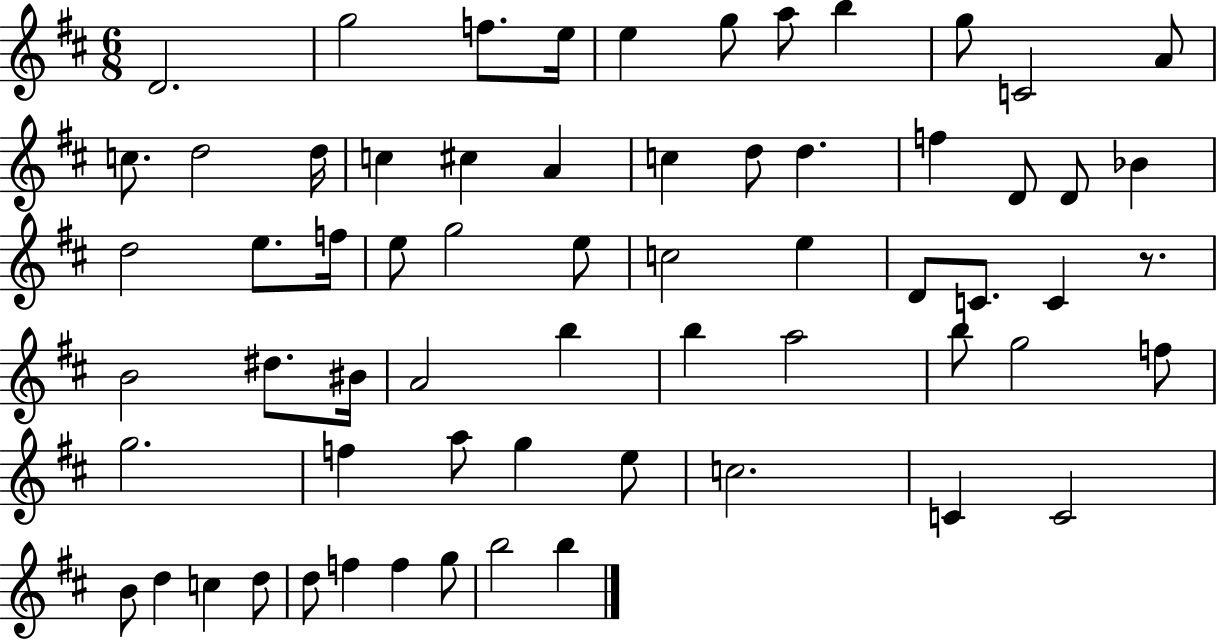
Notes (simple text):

D4/h. G5/h F5/e. E5/s E5/q G5/e A5/e B5/q G5/e C4/h A4/e C5/e. D5/h D5/s C5/q C#5/q A4/q C5/q D5/e D5/q. F5/q D4/e D4/e Bb4/q D5/h E5/e. F5/s E5/e G5/h E5/e C5/h E5/q D4/e C4/e. C4/q R/e. B4/h D#5/e. B#4/s A4/h B5/q B5/q A5/h B5/e G5/h F5/e G5/h. F5/q A5/e G5/q E5/e C5/h. C4/q C4/h B4/e D5/q C5/q D5/e D5/e F5/q F5/q G5/e B5/h B5/q